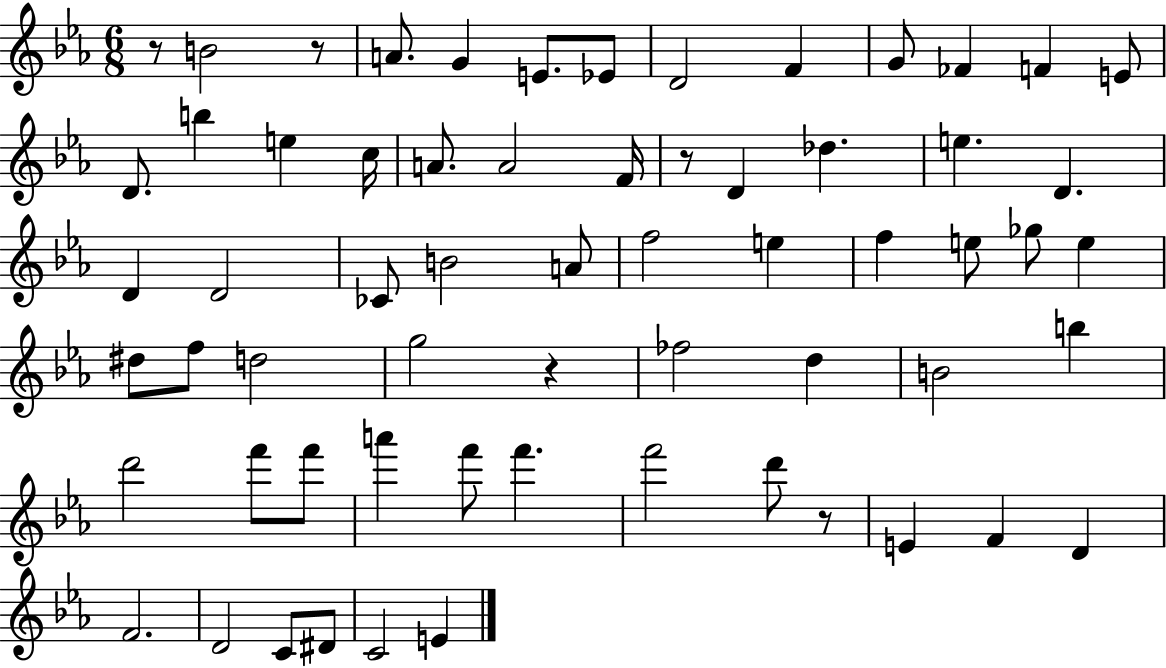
{
  \clef treble
  \numericTimeSignature
  \time 6/8
  \key ees \major
  r8 b'2 r8 | a'8. g'4 e'8. ees'8 | d'2 f'4 | g'8 fes'4 f'4 e'8 | \break d'8. b''4 e''4 c''16 | a'8. a'2 f'16 | r8 d'4 des''4. | e''4. d'4. | \break d'4 d'2 | ces'8 b'2 a'8 | f''2 e''4 | f''4 e''8 ges''8 e''4 | \break dis''8 f''8 d''2 | g''2 r4 | fes''2 d''4 | b'2 b''4 | \break d'''2 f'''8 f'''8 | a'''4 f'''8 f'''4. | f'''2 d'''8 r8 | e'4 f'4 d'4 | \break f'2. | d'2 c'8 dis'8 | c'2 e'4 | \bar "|."
}